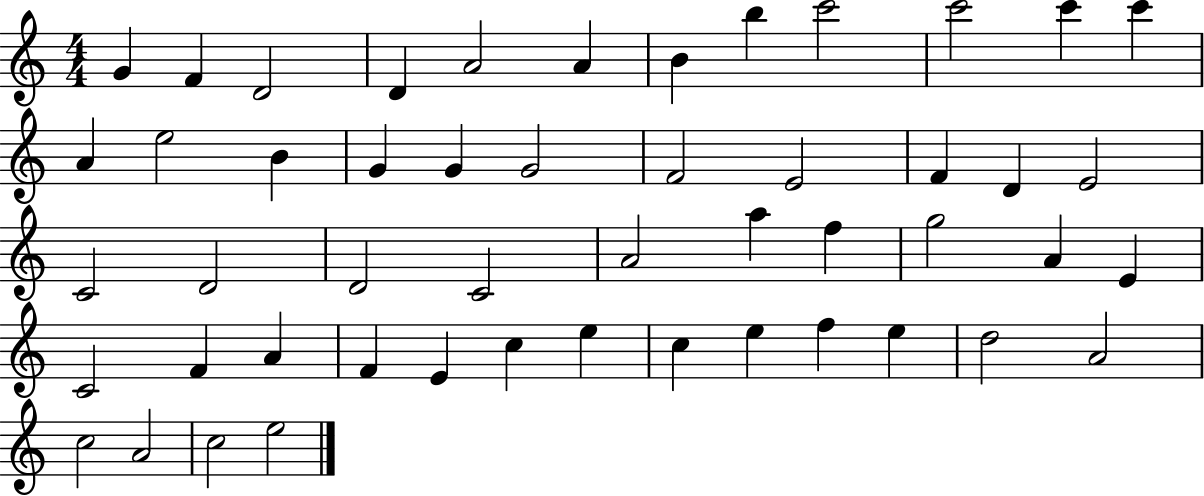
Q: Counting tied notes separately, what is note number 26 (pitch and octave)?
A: D4